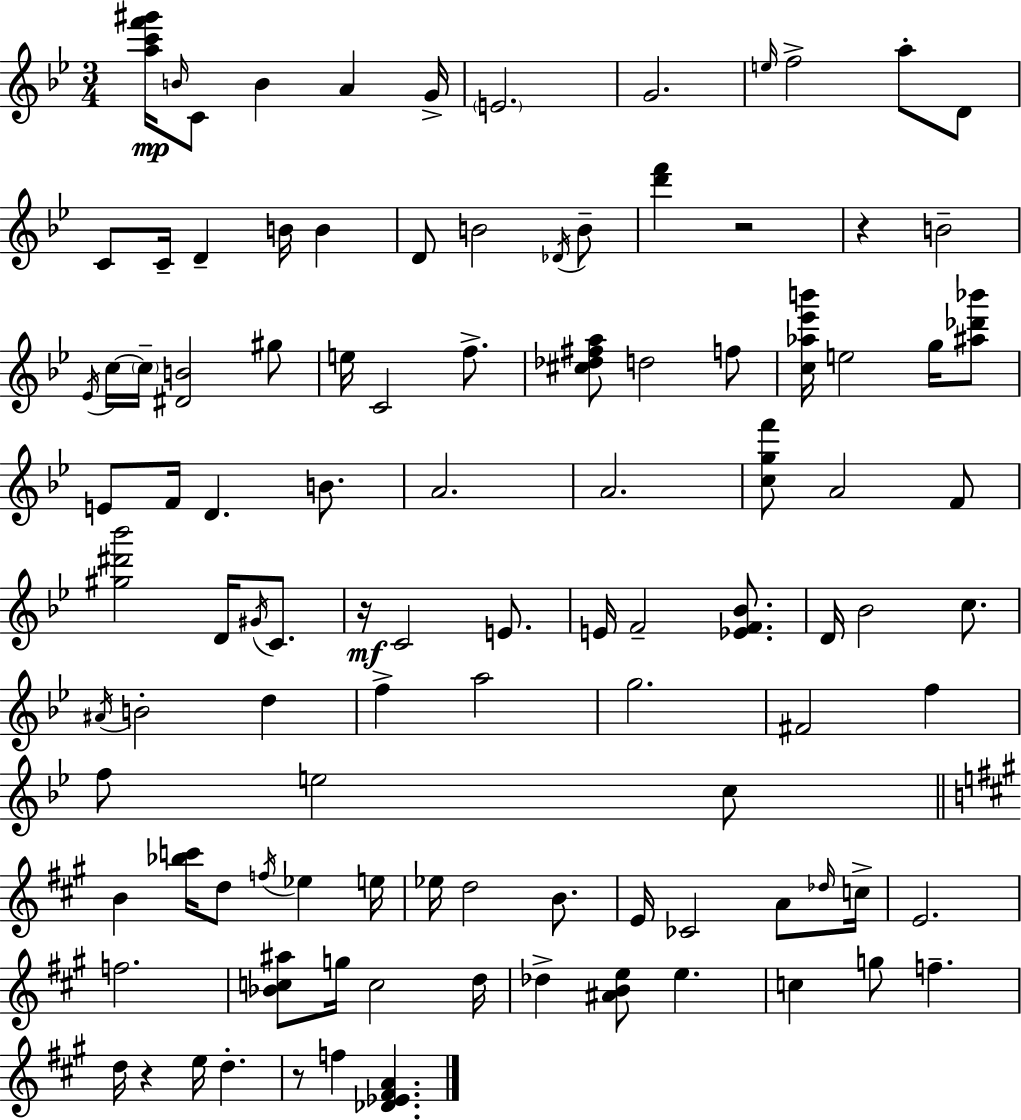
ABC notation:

X:1
T:
M:3/4
L:1/8
K:Bb
!mp![ac'f'^g']/2 {=B/2} C =B2 A2 !accent!=G/2 | =E6 | G6 | {=e/2} !accent!f4 .a D |
C !tenuto!C/2 !tenuto!D2 =B/2 =B2 | D =B4 {/_D/2} !tenuto!=B | [d'f']2 z4 | z2 !tenuto!=B4 |
{/E/2} c/2- !tenuto!c/2 [^D=B]4 ^g | =e/2 C4 !accent!f3/2 | [^c_d^fa] =d4 =f | [c_ae'=b']/2 =e4 g/2 [^a_d'_b'] |
=E F/2 D3 =B3/2 | A6 | A6 | [cgf'] A4 F |
[^g^d'b']4 =D/2 {/^G/2} C3/2 | !mf!z/2 C4 =E3/2 | =E/2 !tenuto!F4 [_EFB]3/2 | D/2 B4 c3/2 |
{/^A/2} .=B4 d2 | !accent!f2 a4 | g6 | ^F4 =f2 |
f =e4 c ||
K:A
B2 [_b=c']/2 d {/=f/2} _e2 =e/2 | _e/2 d4 B3/2 | E/2 _C4 A {_d/2} !accent!=c/2 | E6 |
=f6 | [_B=c^a] =g/2 =c4 d/2 | !accent!_d2 [^ABe] e3 | =c2 =g !tenuto!=f3 |
d/2 z2 e/2 .d3 | z =f2 [_D_E^FA]3 |]